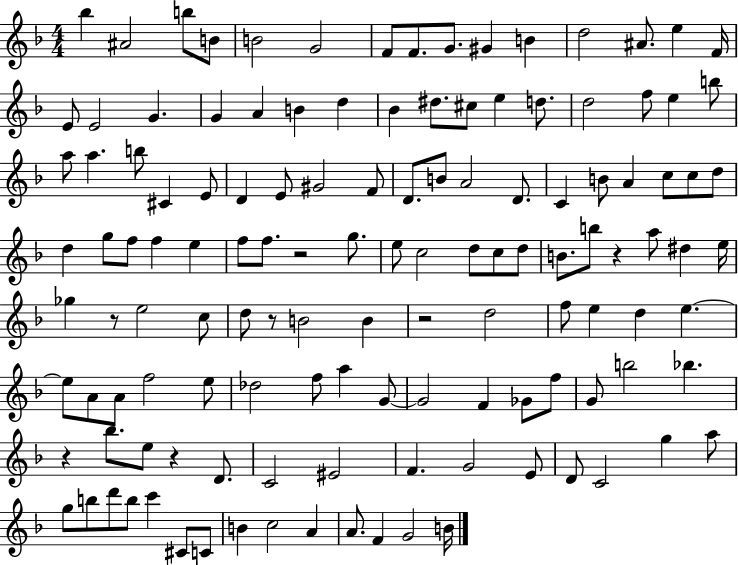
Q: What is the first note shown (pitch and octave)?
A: Bb5